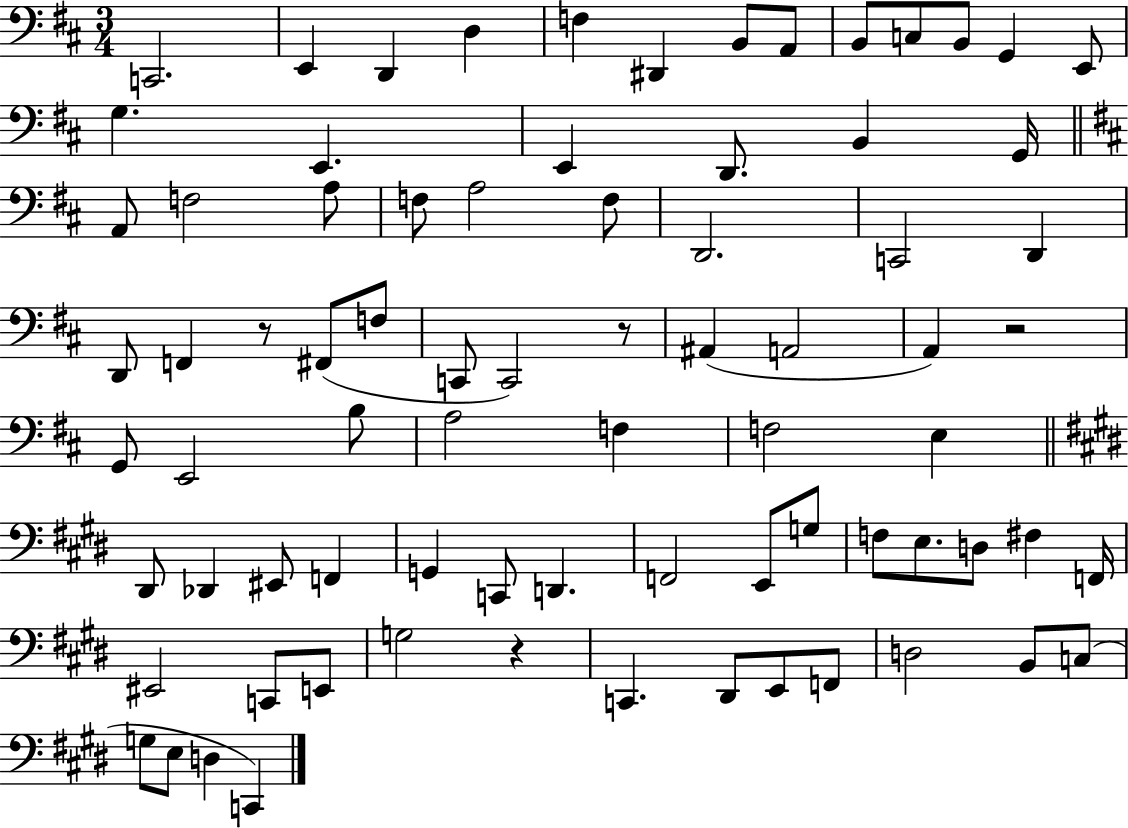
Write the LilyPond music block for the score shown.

{
  \clef bass
  \numericTimeSignature
  \time 3/4
  \key d \major
  c,2. | e,4 d,4 d4 | f4 dis,4 b,8 a,8 | b,8 c8 b,8 g,4 e,8 | \break g4. e,4. | e,4 d,8. b,4 g,16 | \bar "||" \break \key b \minor a,8 f2 a8 | f8 a2 f8 | d,2. | c,2 d,4 | \break d,8 f,4 r8 fis,8( f8 | c,8 c,2) r8 | ais,4( a,2 | a,4) r2 | \break g,8 e,2 b8 | a2 f4 | f2 e4 | \bar "||" \break \key e \major dis,8 des,4 eis,8 f,4 | g,4 c,8 d,4. | f,2 e,8 g8 | f8 e8. d8 fis4 f,16 | \break eis,2 c,8 e,8 | g2 r4 | c,4. dis,8 e,8 f,8 | d2 b,8 c8( | \break g8 e8 d4 c,4) | \bar "|."
}